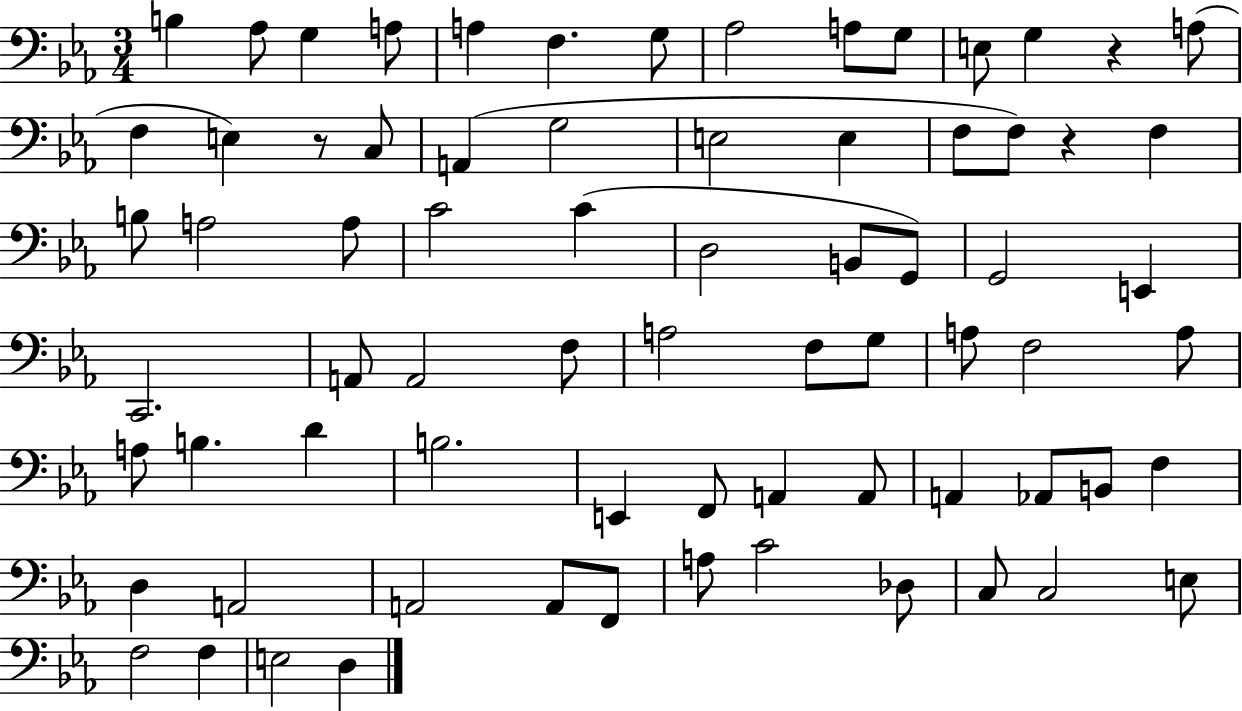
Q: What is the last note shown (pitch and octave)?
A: D3